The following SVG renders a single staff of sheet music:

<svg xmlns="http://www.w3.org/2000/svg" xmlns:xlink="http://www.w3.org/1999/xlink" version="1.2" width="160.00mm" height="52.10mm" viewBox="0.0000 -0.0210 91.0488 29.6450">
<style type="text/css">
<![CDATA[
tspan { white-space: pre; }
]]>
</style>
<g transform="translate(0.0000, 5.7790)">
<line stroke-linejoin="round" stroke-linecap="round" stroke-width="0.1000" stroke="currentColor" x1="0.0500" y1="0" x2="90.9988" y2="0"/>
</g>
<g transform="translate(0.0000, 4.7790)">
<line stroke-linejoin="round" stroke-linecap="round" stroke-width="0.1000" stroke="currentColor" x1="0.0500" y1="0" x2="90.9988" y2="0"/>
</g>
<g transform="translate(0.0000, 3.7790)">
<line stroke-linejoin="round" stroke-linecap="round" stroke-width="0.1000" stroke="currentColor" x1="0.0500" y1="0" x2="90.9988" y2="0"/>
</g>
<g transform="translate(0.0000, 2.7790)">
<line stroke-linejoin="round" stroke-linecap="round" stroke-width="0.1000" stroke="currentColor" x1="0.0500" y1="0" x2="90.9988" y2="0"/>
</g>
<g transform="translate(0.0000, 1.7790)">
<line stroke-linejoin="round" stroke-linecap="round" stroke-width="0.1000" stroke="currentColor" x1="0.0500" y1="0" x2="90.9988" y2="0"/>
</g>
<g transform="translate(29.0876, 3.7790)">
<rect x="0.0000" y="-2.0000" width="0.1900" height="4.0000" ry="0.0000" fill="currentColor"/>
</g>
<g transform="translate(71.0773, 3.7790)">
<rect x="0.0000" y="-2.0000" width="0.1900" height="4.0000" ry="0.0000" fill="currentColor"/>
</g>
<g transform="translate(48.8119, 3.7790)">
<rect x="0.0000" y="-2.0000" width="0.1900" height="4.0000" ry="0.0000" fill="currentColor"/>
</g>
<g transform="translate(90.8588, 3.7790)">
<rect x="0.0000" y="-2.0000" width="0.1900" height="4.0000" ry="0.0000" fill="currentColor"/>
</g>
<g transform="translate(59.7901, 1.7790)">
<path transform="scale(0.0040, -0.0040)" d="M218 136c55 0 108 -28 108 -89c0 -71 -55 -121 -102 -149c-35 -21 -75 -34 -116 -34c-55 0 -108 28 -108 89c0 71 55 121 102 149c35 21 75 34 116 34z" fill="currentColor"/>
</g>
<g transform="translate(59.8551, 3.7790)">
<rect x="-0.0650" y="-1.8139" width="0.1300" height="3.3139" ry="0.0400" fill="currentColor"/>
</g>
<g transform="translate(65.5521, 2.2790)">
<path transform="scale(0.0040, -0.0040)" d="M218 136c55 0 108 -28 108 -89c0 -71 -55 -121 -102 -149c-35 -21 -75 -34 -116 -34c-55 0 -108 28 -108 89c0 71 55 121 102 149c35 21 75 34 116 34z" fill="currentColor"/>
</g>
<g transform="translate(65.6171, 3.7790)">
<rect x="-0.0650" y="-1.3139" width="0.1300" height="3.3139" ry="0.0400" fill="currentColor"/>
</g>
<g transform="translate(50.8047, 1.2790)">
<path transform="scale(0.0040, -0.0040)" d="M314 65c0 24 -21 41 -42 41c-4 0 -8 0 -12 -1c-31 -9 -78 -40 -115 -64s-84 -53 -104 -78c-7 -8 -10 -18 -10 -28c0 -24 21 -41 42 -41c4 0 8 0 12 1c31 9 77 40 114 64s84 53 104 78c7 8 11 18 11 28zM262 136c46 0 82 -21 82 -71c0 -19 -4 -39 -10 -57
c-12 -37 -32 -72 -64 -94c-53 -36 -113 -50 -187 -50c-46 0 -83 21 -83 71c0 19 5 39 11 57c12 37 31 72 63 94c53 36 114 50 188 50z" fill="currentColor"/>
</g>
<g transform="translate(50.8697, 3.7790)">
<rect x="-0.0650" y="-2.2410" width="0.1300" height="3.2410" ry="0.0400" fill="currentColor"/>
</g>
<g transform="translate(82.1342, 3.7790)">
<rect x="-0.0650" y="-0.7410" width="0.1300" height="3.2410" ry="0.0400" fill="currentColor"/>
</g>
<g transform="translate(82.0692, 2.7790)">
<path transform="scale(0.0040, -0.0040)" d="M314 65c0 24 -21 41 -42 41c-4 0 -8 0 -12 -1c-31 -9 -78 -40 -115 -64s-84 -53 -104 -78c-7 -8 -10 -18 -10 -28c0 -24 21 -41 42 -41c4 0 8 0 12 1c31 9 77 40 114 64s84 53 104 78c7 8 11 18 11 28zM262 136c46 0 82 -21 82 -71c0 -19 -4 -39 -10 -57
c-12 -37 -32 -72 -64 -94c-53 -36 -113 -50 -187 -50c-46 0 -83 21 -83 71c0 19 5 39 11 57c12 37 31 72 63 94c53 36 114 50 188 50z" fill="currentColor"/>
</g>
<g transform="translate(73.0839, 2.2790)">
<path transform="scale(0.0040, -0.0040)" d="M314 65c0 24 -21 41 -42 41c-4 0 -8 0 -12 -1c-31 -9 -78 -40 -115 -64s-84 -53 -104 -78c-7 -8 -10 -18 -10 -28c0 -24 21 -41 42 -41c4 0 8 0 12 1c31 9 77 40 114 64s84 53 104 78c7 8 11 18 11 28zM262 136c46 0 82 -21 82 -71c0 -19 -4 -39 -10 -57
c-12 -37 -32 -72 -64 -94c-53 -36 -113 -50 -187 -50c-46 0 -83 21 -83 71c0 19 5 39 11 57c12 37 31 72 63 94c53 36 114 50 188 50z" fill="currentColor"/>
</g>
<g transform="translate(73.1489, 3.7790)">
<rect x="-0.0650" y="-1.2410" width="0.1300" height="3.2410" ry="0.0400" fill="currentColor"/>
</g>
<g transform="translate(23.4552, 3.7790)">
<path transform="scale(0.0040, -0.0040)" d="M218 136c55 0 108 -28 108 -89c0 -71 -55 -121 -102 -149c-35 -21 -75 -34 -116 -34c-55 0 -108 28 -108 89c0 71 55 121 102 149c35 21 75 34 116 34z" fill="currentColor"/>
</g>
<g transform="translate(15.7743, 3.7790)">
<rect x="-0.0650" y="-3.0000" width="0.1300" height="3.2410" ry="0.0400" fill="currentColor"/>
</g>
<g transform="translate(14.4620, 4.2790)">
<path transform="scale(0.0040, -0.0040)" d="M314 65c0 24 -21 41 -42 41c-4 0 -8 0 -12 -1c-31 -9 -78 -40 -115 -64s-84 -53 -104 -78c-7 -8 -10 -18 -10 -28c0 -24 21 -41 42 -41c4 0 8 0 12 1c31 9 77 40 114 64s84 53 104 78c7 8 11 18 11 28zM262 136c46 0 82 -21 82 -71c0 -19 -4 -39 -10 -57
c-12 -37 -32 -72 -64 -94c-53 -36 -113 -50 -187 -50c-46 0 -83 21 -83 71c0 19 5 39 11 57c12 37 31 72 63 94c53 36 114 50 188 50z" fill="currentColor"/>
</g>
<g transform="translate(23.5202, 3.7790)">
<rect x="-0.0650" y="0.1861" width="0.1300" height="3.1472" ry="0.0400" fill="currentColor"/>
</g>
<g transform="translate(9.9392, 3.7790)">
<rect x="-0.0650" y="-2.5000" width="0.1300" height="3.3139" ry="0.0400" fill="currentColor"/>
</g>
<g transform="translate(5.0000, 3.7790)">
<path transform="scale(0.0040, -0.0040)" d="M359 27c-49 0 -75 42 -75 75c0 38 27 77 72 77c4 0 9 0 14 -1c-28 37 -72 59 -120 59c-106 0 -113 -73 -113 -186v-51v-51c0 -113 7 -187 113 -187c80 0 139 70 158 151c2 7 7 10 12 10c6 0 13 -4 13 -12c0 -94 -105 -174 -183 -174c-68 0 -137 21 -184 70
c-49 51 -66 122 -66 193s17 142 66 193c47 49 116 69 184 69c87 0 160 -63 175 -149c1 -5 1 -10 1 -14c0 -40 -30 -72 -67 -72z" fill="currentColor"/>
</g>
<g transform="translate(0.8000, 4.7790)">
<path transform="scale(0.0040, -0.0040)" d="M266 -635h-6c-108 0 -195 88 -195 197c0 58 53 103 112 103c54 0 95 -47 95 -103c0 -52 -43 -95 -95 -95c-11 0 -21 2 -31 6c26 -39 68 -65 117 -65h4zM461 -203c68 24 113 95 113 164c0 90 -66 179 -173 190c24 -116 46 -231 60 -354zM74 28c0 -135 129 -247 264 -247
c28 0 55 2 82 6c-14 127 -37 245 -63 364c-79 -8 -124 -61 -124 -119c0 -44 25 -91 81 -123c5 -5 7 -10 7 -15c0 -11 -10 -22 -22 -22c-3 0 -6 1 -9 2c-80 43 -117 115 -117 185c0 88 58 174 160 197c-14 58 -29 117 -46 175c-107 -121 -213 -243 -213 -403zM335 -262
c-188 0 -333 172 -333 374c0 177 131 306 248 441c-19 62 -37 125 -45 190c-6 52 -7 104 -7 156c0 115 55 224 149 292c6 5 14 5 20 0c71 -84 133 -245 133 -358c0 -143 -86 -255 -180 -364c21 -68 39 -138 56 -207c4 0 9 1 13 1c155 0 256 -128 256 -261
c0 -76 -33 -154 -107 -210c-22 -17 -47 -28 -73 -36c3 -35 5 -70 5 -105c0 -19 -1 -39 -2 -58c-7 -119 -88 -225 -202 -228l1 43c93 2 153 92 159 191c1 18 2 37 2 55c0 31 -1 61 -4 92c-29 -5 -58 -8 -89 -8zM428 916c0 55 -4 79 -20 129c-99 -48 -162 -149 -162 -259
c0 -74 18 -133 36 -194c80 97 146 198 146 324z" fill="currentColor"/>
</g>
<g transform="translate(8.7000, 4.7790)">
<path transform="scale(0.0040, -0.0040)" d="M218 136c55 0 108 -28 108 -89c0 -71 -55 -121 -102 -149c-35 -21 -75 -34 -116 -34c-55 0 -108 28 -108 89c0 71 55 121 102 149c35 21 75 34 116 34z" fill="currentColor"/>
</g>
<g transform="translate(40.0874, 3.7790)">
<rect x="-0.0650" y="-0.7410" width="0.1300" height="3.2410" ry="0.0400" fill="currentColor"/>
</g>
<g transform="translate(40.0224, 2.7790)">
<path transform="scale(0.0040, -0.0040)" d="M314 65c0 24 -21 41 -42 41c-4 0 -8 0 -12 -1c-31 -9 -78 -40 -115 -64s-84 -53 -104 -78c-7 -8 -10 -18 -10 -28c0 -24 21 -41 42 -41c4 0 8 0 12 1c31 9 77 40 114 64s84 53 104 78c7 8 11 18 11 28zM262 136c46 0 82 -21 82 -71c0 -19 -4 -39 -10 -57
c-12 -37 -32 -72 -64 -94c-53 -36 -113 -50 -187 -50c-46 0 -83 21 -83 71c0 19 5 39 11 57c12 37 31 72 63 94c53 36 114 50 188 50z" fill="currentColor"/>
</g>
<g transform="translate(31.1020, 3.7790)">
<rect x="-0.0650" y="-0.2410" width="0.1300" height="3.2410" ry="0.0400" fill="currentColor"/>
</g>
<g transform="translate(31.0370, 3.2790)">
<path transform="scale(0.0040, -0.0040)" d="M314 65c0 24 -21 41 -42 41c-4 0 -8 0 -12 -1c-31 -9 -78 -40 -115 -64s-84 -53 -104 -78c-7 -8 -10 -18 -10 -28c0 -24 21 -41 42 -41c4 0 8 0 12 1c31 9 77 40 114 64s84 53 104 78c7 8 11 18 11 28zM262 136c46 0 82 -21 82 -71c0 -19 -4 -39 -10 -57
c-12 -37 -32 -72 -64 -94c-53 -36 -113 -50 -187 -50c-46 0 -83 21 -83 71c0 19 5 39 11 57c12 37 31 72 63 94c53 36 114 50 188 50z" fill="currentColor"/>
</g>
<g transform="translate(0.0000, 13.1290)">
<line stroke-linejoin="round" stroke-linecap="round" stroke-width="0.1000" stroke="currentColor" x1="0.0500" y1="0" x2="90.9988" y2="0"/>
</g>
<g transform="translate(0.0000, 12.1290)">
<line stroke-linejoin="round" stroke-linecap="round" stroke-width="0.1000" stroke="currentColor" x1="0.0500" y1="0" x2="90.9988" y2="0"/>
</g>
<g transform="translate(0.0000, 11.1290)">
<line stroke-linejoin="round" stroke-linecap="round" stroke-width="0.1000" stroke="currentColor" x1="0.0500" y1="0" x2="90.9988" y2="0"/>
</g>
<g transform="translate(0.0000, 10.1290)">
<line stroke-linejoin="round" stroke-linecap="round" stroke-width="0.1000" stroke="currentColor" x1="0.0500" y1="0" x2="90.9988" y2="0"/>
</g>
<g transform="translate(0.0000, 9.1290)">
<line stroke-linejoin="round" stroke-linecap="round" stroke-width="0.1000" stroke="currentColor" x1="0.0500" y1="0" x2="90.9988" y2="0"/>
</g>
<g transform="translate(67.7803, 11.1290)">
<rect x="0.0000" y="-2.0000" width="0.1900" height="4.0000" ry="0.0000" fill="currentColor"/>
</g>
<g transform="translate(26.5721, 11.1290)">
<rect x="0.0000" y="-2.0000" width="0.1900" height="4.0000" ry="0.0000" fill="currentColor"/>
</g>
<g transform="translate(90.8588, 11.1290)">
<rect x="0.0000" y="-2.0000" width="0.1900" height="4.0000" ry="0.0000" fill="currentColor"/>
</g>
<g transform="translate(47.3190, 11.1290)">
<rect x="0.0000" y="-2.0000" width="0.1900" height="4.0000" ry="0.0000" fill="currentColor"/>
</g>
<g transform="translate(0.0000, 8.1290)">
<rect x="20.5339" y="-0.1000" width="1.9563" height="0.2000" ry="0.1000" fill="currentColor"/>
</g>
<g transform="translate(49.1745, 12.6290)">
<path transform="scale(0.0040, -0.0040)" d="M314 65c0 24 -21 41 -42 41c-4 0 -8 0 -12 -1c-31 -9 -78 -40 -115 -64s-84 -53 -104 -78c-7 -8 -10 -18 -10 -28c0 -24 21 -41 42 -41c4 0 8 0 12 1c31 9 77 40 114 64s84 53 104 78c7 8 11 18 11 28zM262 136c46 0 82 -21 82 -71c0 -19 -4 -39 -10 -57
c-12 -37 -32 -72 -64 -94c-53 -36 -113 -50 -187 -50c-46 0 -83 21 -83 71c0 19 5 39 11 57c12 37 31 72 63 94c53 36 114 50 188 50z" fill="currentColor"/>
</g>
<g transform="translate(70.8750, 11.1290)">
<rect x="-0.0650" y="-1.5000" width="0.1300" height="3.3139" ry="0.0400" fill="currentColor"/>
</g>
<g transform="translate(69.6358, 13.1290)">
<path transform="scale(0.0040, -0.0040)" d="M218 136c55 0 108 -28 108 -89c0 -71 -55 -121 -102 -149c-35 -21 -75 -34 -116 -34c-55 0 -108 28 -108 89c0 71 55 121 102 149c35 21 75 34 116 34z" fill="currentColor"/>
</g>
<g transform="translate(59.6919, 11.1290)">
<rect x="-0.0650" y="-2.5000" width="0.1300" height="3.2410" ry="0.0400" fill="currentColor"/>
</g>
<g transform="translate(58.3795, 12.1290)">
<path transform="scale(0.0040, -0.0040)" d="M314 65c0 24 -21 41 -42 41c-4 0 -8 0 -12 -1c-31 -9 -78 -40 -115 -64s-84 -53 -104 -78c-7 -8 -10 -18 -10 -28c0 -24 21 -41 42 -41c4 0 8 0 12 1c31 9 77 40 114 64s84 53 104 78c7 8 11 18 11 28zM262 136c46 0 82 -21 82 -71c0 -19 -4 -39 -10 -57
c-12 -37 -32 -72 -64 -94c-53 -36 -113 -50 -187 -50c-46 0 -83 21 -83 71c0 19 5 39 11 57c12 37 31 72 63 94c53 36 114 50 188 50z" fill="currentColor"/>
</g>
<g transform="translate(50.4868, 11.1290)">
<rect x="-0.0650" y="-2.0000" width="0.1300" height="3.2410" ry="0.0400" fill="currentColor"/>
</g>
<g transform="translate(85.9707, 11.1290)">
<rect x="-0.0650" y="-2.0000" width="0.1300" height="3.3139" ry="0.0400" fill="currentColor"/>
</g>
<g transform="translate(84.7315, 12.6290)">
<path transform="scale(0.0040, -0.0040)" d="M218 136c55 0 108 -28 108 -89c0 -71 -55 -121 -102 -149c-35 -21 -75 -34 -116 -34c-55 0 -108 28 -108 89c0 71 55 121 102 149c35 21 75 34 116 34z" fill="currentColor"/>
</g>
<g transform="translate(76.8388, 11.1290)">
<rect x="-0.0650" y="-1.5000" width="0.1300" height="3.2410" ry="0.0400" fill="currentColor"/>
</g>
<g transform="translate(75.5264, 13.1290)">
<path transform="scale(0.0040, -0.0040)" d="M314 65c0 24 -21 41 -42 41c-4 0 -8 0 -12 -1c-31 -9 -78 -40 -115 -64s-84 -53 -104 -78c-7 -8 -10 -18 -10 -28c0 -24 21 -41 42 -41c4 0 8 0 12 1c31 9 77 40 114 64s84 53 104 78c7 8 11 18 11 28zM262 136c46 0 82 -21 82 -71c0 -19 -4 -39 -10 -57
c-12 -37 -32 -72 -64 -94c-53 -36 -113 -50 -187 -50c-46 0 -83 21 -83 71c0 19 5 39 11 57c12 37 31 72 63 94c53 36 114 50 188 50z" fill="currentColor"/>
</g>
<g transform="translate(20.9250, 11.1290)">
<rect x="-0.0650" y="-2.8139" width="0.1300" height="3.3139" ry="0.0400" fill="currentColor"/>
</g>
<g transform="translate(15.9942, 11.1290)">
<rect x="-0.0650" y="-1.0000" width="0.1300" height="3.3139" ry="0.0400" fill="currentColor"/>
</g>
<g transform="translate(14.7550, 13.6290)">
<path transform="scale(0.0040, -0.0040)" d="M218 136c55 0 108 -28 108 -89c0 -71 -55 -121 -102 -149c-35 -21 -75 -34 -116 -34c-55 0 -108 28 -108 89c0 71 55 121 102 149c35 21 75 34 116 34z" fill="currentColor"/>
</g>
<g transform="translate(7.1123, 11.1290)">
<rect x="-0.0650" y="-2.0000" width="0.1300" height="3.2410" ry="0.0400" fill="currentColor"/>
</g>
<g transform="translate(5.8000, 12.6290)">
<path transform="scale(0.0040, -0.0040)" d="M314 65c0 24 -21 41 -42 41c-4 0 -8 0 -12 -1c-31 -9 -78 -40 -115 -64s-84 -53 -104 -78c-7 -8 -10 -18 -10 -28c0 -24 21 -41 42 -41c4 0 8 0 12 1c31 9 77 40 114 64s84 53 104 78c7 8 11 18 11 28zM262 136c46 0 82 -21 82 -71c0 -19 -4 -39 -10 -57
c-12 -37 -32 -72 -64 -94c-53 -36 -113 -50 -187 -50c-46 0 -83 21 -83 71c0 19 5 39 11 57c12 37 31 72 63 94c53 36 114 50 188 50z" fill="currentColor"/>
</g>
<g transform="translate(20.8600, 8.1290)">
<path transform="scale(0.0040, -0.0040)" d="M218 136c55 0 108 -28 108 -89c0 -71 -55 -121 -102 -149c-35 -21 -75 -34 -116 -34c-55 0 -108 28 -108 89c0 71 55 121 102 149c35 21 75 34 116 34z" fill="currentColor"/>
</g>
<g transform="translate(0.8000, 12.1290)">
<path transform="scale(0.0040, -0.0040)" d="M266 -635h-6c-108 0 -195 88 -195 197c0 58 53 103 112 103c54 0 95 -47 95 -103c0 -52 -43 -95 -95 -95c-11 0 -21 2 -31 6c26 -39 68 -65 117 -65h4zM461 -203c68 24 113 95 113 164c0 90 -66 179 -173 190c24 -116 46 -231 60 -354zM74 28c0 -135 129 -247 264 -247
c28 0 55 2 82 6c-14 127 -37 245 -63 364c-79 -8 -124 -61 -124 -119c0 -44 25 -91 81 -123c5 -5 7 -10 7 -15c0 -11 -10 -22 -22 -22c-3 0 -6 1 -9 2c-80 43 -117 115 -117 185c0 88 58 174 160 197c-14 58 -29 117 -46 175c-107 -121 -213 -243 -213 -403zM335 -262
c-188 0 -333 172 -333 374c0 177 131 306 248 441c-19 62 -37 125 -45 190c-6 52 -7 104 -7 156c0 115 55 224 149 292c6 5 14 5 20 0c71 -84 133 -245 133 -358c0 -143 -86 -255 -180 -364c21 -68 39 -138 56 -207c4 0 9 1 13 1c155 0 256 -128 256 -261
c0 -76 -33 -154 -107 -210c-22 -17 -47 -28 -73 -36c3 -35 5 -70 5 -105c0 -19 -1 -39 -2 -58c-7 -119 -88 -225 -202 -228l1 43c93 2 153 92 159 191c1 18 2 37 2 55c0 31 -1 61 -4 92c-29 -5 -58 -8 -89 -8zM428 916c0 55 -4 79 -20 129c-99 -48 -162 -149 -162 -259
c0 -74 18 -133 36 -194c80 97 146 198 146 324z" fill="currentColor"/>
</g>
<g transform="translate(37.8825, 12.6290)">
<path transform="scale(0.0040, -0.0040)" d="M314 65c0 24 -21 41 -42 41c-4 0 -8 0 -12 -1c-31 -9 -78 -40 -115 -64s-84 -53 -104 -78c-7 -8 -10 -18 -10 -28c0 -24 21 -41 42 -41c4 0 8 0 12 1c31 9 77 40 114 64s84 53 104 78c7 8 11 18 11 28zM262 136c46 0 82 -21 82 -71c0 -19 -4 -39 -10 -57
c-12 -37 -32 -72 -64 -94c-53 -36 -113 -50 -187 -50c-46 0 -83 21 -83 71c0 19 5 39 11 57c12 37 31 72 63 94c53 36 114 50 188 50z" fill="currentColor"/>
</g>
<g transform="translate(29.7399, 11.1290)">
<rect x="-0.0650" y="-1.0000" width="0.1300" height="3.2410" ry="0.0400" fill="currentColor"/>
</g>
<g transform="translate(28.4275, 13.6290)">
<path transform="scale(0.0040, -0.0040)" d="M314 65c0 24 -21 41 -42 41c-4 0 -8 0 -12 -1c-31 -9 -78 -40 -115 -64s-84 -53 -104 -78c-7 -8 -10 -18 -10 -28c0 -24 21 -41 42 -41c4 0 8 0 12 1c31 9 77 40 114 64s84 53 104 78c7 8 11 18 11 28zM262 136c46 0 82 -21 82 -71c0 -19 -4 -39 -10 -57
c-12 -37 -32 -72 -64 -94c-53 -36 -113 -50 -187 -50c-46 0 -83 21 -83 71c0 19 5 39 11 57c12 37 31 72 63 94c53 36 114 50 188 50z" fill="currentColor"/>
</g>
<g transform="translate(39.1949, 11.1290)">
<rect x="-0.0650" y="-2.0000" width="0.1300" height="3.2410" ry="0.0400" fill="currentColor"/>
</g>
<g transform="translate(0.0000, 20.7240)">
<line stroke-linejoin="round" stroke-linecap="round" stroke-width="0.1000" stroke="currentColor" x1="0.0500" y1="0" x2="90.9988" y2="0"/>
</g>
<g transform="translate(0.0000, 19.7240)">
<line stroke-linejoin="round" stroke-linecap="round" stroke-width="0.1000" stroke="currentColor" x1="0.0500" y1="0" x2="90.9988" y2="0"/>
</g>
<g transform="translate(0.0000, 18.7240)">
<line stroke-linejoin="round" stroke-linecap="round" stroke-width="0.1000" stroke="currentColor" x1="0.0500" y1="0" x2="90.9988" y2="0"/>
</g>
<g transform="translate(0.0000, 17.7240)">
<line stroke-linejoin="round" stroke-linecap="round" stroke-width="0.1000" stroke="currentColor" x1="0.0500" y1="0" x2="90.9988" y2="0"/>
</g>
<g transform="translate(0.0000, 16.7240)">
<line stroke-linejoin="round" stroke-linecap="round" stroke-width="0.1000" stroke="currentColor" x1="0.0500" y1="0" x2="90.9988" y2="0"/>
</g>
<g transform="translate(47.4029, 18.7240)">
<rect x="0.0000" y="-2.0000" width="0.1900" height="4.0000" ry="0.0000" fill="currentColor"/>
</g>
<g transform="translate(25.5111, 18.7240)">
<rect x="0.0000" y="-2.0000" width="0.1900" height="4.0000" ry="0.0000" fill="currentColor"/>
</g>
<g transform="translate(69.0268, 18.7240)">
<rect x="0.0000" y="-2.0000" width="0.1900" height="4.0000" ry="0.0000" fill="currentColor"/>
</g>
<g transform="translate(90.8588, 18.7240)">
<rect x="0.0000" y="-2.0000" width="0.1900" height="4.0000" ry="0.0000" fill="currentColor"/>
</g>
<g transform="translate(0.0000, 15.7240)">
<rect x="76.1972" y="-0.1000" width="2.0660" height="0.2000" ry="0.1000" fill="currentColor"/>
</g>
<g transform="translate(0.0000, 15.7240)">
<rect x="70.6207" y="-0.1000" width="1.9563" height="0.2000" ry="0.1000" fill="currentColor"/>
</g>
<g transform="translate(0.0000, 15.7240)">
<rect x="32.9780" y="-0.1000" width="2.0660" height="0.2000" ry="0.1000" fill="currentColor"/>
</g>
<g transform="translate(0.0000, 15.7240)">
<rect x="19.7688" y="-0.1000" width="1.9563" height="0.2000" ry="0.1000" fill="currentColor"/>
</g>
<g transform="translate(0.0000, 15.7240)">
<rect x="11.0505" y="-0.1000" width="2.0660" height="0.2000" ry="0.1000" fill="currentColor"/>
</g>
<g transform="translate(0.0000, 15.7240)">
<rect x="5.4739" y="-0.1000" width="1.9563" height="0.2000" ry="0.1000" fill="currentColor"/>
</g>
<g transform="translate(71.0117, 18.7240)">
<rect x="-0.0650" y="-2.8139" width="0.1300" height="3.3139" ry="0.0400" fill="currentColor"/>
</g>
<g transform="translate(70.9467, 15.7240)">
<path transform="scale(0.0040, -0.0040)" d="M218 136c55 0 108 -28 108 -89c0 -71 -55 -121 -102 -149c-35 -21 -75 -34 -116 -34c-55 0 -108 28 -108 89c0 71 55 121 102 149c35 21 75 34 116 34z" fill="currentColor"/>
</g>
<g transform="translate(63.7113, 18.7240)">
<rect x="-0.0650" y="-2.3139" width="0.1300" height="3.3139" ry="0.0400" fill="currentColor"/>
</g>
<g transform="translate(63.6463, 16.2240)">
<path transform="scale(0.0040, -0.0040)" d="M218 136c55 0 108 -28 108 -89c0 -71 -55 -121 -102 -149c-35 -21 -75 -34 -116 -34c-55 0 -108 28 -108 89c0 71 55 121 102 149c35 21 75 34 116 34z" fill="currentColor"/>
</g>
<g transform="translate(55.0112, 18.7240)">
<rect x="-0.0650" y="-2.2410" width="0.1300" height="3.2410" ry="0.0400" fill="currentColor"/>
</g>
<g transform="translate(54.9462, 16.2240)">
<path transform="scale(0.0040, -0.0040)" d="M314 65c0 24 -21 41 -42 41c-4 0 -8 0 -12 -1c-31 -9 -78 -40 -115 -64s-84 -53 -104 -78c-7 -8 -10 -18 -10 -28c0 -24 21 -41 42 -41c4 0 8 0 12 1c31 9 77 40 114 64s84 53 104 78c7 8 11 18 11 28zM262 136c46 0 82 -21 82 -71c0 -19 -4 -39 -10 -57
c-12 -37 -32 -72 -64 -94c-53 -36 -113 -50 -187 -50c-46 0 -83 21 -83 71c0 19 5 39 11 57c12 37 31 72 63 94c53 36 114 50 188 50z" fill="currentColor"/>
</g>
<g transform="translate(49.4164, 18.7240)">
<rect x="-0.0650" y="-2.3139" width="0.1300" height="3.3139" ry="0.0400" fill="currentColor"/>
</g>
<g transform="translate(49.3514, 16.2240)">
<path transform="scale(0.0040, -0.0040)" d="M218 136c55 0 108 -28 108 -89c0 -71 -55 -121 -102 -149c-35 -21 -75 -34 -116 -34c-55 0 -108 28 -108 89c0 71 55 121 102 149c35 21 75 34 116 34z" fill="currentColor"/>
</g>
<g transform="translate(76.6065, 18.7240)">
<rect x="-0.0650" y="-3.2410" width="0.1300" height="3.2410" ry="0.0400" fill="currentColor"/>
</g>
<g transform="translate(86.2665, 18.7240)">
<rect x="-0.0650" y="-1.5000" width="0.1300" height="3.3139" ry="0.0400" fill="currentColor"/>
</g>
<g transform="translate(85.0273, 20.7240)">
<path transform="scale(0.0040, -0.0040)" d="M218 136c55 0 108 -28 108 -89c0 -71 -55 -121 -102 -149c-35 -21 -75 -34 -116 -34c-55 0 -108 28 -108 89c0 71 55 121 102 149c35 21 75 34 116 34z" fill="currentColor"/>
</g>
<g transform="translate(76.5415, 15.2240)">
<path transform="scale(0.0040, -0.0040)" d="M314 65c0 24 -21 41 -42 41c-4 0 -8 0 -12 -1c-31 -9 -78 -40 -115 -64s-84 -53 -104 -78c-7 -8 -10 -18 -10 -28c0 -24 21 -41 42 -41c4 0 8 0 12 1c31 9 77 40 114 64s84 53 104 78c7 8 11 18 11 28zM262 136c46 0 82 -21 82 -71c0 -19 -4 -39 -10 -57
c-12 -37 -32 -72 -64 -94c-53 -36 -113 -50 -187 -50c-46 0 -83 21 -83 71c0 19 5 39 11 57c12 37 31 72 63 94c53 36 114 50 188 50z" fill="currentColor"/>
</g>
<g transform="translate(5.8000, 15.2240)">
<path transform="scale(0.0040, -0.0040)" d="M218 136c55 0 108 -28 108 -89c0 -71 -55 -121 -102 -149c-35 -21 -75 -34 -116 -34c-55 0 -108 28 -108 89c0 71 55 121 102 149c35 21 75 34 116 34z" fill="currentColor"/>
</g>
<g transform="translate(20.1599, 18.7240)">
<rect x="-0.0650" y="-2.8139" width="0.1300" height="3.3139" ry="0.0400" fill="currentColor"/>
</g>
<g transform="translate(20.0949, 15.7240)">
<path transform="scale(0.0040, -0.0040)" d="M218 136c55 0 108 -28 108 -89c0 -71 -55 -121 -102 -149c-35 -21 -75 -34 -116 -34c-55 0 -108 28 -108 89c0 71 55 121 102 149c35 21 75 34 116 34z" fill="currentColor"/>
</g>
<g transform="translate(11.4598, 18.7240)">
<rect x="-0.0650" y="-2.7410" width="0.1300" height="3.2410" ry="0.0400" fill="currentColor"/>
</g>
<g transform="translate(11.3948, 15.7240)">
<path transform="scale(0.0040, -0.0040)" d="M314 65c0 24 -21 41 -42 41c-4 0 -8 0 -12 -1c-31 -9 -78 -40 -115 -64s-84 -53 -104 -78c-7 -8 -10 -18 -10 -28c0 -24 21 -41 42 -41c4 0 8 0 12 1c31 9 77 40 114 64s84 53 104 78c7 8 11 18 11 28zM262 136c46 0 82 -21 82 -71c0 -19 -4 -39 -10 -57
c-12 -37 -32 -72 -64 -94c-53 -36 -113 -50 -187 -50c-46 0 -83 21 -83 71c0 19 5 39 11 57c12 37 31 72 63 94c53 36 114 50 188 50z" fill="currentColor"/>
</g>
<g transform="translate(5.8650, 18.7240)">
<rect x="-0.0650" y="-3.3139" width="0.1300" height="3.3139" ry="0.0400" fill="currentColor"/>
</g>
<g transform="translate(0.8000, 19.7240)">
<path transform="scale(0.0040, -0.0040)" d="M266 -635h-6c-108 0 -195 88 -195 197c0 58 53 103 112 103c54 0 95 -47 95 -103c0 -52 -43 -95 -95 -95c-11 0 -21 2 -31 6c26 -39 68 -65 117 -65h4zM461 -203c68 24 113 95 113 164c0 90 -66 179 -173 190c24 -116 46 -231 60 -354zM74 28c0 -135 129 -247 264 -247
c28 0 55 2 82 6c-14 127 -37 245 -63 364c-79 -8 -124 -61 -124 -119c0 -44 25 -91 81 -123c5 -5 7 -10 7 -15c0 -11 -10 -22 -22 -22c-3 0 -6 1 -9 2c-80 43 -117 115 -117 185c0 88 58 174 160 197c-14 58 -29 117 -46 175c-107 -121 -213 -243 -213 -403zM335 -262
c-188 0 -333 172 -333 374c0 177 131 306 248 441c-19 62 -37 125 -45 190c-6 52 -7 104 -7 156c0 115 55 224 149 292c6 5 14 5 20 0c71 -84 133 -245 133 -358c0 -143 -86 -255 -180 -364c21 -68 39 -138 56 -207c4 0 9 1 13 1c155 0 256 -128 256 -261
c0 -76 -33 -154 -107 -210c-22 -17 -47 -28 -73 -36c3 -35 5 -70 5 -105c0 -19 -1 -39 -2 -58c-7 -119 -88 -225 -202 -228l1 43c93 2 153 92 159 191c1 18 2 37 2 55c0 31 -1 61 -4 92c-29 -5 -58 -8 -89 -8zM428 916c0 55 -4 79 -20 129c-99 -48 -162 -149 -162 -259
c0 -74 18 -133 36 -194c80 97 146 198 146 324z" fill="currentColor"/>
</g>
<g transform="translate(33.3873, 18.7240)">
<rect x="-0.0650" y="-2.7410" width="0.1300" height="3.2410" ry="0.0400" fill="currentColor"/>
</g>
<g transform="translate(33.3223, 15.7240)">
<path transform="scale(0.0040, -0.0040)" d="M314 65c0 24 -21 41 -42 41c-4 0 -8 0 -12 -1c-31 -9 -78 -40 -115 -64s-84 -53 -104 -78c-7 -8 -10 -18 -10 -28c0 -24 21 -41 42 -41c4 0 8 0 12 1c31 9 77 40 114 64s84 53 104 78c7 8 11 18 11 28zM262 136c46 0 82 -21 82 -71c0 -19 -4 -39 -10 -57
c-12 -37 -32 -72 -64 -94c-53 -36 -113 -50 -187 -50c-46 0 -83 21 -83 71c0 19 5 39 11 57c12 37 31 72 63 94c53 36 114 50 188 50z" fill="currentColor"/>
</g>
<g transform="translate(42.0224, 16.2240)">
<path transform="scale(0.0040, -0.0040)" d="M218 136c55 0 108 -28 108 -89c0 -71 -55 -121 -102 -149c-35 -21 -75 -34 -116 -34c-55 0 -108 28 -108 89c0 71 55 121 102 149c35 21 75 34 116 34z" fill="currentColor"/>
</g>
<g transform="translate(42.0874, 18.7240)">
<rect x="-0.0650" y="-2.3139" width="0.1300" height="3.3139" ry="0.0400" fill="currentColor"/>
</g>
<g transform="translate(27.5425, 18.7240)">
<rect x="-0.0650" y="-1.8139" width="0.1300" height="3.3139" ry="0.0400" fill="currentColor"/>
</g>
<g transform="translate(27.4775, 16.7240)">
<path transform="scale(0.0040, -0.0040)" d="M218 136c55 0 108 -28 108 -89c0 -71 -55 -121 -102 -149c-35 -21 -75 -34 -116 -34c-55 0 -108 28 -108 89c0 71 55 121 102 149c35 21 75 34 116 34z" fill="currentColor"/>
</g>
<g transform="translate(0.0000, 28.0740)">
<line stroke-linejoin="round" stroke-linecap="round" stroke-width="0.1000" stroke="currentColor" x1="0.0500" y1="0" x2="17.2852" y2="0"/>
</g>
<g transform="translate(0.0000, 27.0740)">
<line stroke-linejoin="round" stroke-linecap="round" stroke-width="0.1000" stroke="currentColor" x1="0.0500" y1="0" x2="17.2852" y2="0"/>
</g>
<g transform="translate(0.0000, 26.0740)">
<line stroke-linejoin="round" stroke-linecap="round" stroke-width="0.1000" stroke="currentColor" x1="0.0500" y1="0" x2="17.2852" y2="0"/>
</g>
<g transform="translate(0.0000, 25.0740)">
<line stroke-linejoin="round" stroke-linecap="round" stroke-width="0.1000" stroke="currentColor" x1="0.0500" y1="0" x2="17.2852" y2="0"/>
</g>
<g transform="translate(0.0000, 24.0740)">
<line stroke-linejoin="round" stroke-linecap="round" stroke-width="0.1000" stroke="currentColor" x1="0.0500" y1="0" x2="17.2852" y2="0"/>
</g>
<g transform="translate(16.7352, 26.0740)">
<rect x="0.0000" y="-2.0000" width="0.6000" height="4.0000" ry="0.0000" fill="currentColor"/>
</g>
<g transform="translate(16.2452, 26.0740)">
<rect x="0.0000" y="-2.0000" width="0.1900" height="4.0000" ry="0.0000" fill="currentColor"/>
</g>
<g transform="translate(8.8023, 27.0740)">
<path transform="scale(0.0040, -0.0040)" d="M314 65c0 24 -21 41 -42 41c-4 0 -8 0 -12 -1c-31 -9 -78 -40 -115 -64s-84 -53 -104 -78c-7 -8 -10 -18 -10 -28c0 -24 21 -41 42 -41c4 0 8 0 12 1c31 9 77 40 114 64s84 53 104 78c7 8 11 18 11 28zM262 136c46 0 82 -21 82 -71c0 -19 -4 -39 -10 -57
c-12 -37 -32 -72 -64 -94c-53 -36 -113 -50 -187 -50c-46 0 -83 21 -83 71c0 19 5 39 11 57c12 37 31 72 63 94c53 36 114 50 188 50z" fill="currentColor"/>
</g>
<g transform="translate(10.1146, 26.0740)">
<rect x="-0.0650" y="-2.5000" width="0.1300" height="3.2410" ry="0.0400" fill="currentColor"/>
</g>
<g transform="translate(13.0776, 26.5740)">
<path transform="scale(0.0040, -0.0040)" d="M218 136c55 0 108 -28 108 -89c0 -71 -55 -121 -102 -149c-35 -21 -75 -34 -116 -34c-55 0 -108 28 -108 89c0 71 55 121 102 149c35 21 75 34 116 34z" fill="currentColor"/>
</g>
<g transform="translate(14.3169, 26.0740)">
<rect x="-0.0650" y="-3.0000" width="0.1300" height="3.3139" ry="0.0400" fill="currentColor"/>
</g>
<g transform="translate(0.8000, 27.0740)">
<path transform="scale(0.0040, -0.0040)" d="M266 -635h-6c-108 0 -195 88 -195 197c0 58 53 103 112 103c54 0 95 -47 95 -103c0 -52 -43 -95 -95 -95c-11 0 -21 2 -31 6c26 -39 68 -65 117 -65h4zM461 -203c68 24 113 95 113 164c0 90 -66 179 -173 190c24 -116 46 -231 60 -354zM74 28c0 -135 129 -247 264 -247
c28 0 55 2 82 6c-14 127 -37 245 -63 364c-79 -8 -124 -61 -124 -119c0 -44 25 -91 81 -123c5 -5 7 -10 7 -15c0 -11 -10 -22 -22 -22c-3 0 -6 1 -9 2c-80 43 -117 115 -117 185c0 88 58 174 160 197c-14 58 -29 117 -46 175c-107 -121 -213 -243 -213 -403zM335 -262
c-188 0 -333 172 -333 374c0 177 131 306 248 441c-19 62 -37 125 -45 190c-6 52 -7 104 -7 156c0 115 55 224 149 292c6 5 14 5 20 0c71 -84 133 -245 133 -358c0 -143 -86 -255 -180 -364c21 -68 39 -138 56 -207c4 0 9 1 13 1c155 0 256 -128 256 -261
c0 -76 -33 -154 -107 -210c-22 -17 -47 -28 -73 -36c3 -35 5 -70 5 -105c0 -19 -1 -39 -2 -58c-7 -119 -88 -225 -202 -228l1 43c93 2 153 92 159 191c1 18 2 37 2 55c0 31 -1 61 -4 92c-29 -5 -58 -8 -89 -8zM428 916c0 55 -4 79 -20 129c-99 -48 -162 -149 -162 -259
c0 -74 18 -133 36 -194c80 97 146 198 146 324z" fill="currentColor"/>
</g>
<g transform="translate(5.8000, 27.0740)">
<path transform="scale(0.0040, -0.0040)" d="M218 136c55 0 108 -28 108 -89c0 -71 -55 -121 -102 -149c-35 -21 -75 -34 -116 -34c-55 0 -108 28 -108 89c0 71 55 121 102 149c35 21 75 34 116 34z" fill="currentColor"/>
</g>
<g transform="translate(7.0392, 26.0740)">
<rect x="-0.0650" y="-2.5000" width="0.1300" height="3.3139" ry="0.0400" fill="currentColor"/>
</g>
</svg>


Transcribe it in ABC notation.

X:1
T:
M:C
L:1/8
K:C
G2 A4 B2 | c4 d4 | g4 f2 e2 | e4 d4 |
F4 D2 a2 | D4 F4 | F4 G4 | E2 E4 F2 |
b2 a4 a2 | f2 a4 g2 | g2 g4 g2 | a2 b4 E2 |
G2 G4 A2 |]